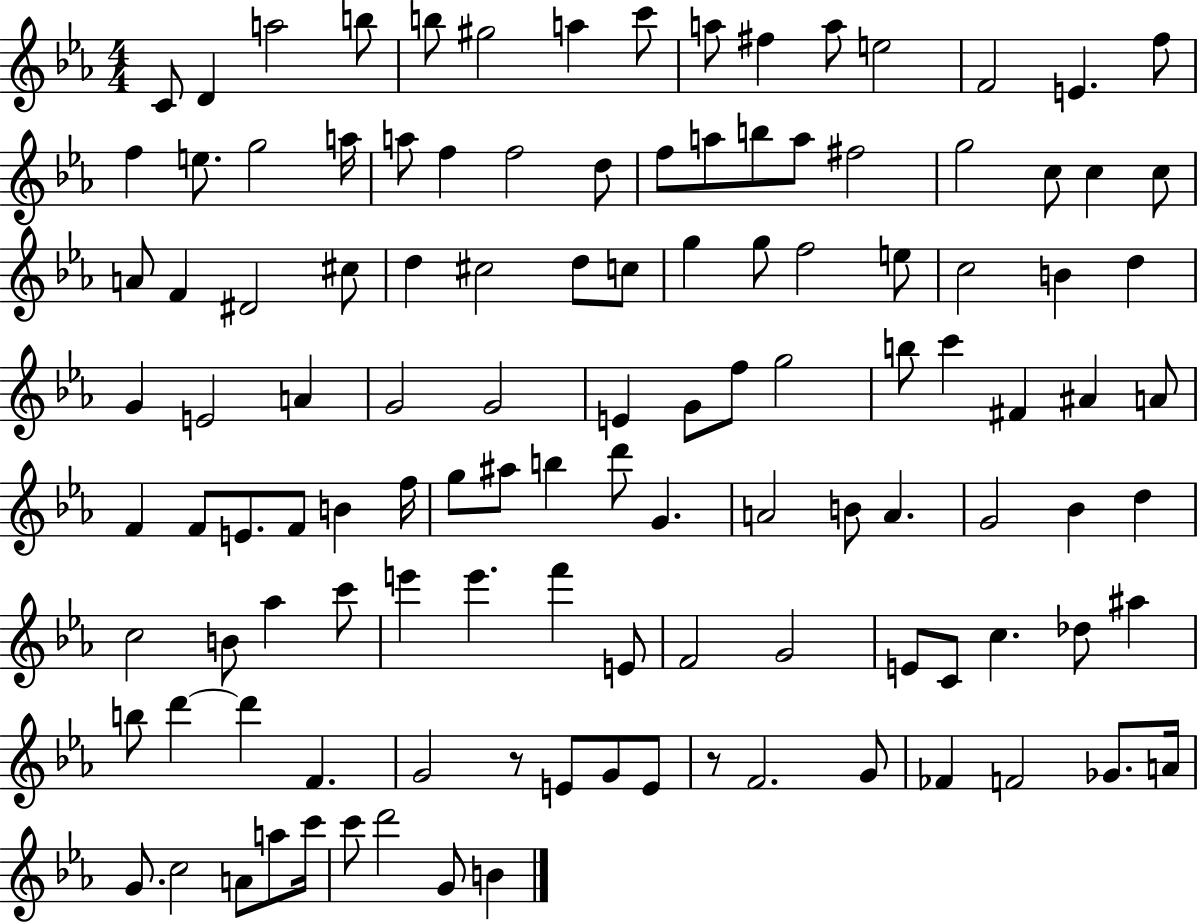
C4/e D4/q A5/h B5/e B5/e G#5/h A5/q C6/e A5/e F#5/q A5/e E5/h F4/h E4/q. F5/e F5/q E5/e. G5/h A5/s A5/e F5/q F5/h D5/e F5/e A5/e B5/e A5/e F#5/h G5/h C5/e C5/q C5/e A4/e F4/q D#4/h C#5/e D5/q C#5/h D5/e C5/e G5/q G5/e F5/h E5/e C5/h B4/q D5/q G4/q E4/h A4/q G4/h G4/h E4/q G4/e F5/e G5/h B5/e C6/q F#4/q A#4/q A4/e F4/q F4/e E4/e. F4/e B4/q F5/s G5/e A#5/e B5/q D6/e G4/q. A4/h B4/e A4/q. G4/h Bb4/q D5/q C5/h B4/e Ab5/q C6/e E6/q E6/q. F6/q E4/e F4/h G4/h E4/e C4/e C5/q. Db5/e A#5/q B5/e D6/q D6/q F4/q. G4/h R/e E4/e G4/e E4/e R/e F4/h. G4/e Fb4/q F4/h Gb4/e. A4/s G4/e. C5/h A4/e A5/e C6/s C6/e D6/h G4/e B4/q